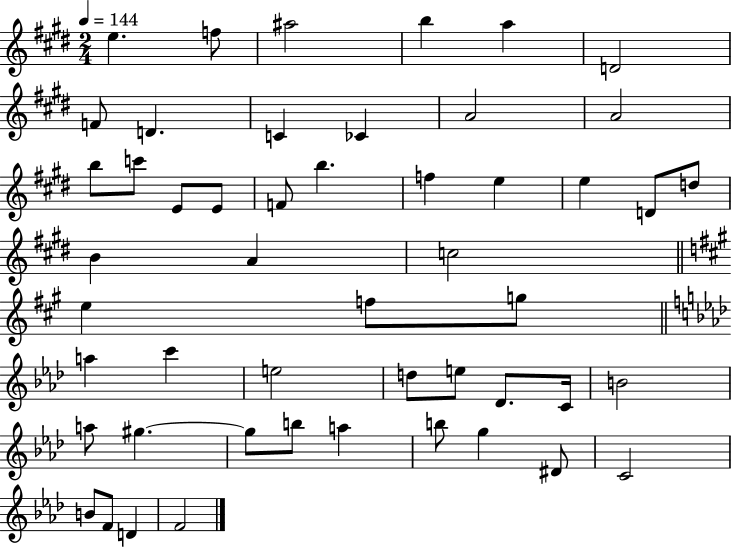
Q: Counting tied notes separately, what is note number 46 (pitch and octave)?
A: C4